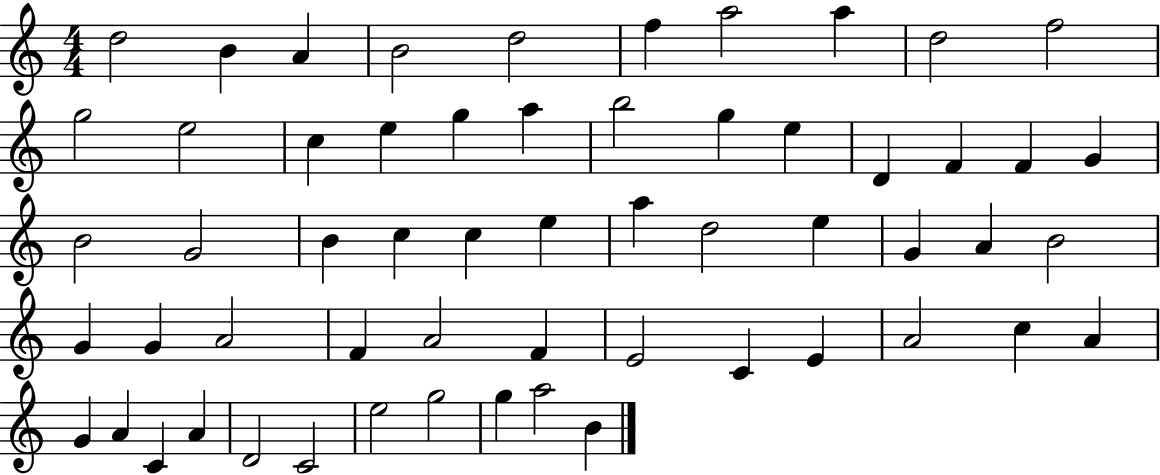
X:1
T:
M:4/4
L:1/8
K:C
d4 B2 A2 | B4 d4 | f2 a4 a2 | d4 f4 |
g4 e4 | c2 e2 g2 a2 | b4 g2 e2 | D2 F2 F2 G2 |
B4 G4 | B2 c2 c2 e2 | a2 d4 e2 | G2 A2 B4 |
G2 G2 A4 | F2 A4 F2 | E4 C2 E2 | A4 c2 A2 |
G2 A2 C2 A2 | D4 C4 | e4 g4 | g2 a4 B2 |]